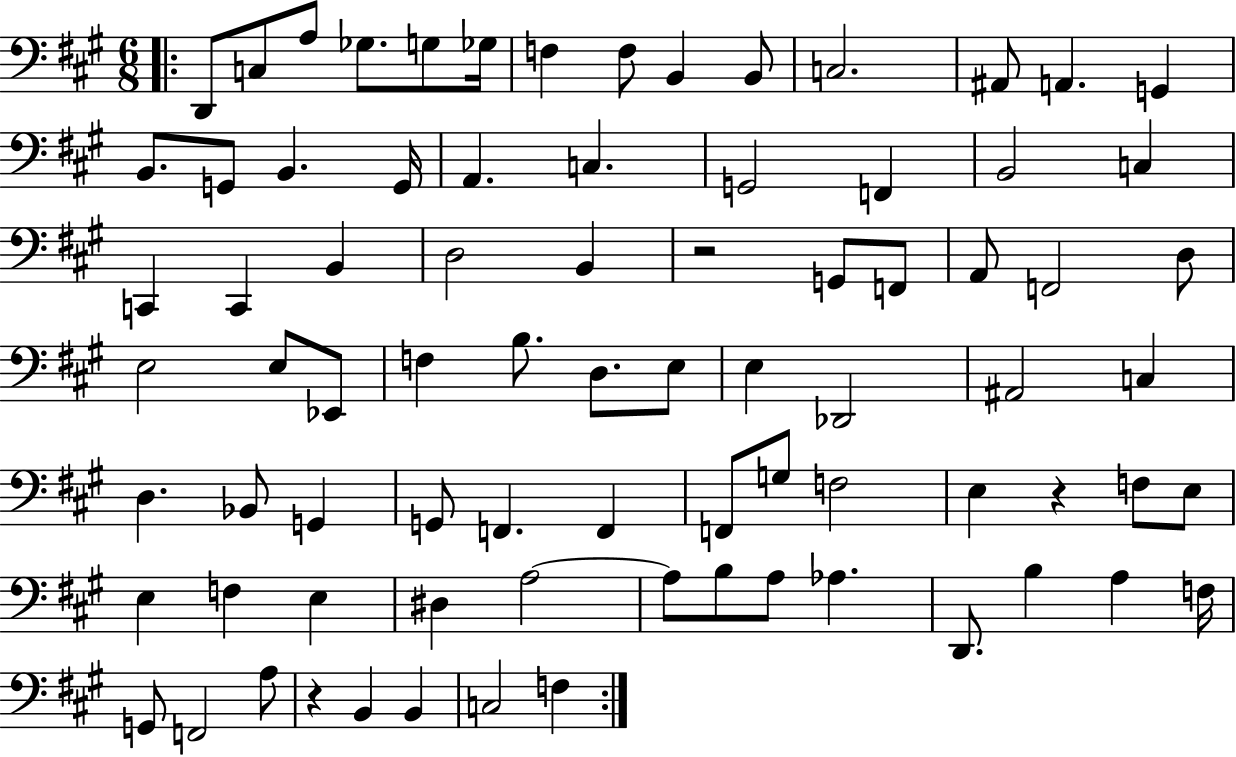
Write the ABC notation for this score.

X:1
T:
M:6/8
L:1/8
K:A clef=bass
|: D,, =C, A, _G,3/2 =G, _G,/2 | =F,2 =F, B,,2 B,, | =C,6 | ^A,, =A,,3 =G,,2 |
B,,3/2 =G,, B,,3 =G,,/2 | A,,3 =C,3 | =G,,4 =F,,2 | B,,4 =C,2 |
=C,,2 =C,,2 B,,2 | D,4 B,,2 | z4 =G,, =F,, | A,, =F,,4 D, |
E,4 E, _E,, | =F,2 B,3/2 D,3/2 E, | E,2 _D,,4 | ^A,,4 =C,2 |
D,3 _B,, =G,,2 | =G,, =F,,3 =F,,2 | =F,, =G, =F,4 | E,2 z2 =F, E, |
E,2 =F,2 E,2 | ^D,2 A,4- | A, B, A, _A,3 | D,,3/2 B,2 A,2 =F,/2 |
=G,, =F,,4 A, | z2 B,,2 B,,2 | =C,4 =F,2 :|